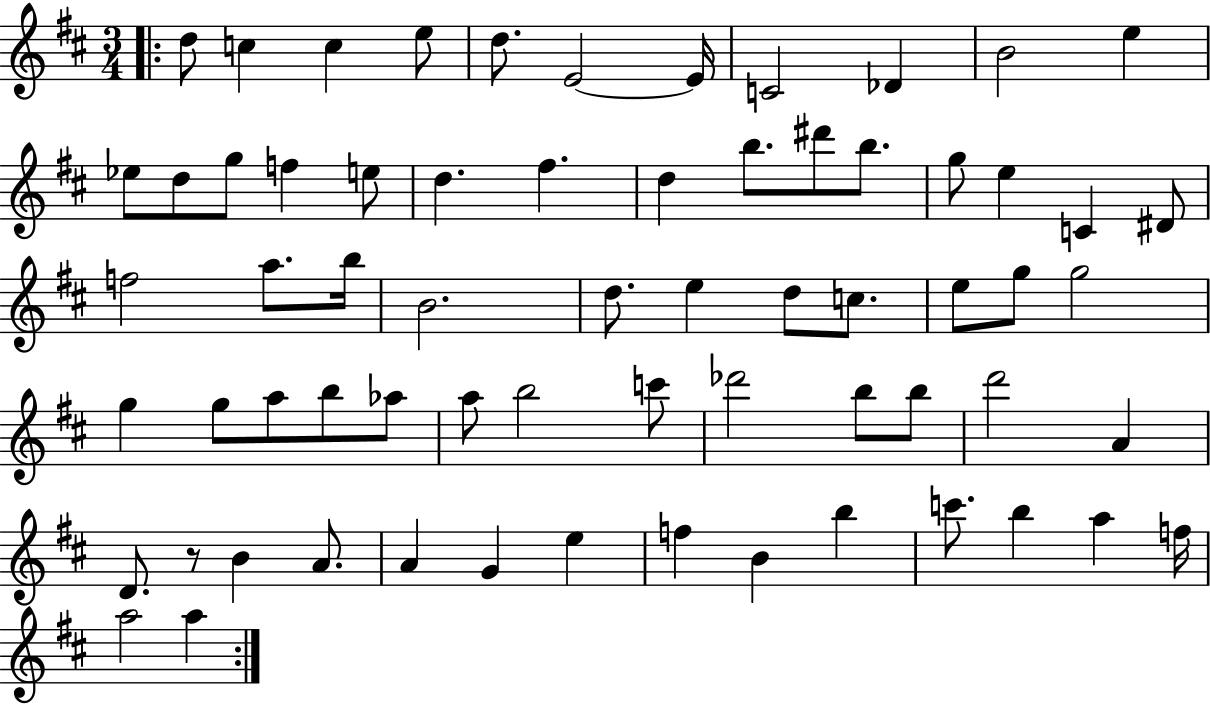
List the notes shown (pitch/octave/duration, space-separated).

D5/e C5/q C5/q E5/e D5/e. E4/h E4/s C4/h Db4/q B4/h E5/q Eb5/e D5/e G5/e F5/q E5/e D5/q. F#5/q. D5/q B5/e. D#6/e B5/e. G5/e E5/q C4/q D#4/e F5/h A5/e. B5/s B4/h. D5/e. E5/q D5/e C5/e. E5/e G5/e G5/h G5/q G5/e A5/e B5/e Ab5/e A5/e B5/h C6/e Db6/h B5/e B5/e D6/h A4/q D4/e. R/e B4/q A4/e. A4/q G4/q E5/q F5/q B4/q B5/q C6/e. B5/q A5/q F5/s A5/h A5/q